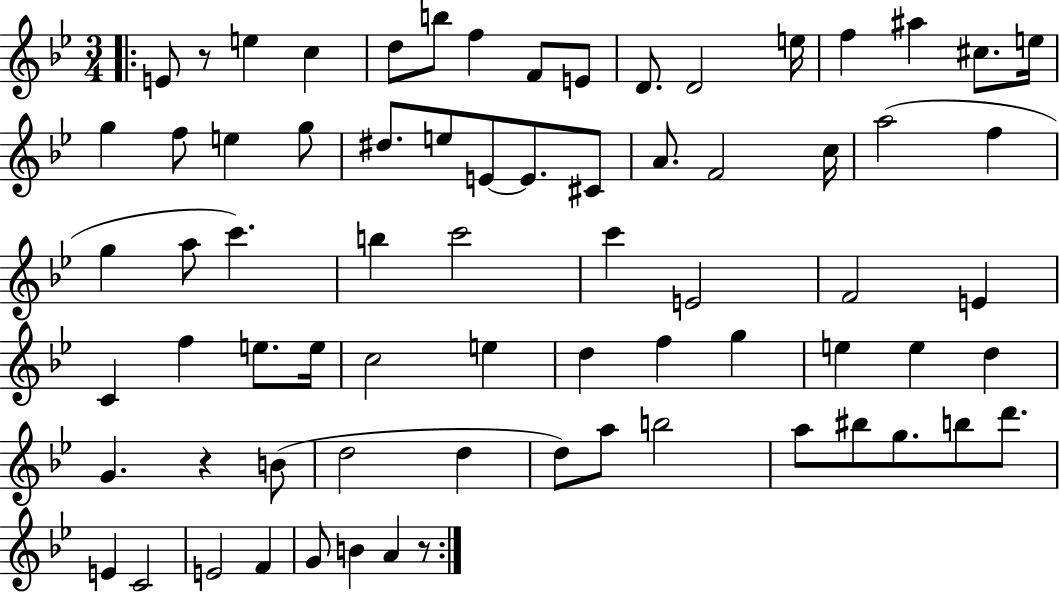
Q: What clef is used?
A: treble